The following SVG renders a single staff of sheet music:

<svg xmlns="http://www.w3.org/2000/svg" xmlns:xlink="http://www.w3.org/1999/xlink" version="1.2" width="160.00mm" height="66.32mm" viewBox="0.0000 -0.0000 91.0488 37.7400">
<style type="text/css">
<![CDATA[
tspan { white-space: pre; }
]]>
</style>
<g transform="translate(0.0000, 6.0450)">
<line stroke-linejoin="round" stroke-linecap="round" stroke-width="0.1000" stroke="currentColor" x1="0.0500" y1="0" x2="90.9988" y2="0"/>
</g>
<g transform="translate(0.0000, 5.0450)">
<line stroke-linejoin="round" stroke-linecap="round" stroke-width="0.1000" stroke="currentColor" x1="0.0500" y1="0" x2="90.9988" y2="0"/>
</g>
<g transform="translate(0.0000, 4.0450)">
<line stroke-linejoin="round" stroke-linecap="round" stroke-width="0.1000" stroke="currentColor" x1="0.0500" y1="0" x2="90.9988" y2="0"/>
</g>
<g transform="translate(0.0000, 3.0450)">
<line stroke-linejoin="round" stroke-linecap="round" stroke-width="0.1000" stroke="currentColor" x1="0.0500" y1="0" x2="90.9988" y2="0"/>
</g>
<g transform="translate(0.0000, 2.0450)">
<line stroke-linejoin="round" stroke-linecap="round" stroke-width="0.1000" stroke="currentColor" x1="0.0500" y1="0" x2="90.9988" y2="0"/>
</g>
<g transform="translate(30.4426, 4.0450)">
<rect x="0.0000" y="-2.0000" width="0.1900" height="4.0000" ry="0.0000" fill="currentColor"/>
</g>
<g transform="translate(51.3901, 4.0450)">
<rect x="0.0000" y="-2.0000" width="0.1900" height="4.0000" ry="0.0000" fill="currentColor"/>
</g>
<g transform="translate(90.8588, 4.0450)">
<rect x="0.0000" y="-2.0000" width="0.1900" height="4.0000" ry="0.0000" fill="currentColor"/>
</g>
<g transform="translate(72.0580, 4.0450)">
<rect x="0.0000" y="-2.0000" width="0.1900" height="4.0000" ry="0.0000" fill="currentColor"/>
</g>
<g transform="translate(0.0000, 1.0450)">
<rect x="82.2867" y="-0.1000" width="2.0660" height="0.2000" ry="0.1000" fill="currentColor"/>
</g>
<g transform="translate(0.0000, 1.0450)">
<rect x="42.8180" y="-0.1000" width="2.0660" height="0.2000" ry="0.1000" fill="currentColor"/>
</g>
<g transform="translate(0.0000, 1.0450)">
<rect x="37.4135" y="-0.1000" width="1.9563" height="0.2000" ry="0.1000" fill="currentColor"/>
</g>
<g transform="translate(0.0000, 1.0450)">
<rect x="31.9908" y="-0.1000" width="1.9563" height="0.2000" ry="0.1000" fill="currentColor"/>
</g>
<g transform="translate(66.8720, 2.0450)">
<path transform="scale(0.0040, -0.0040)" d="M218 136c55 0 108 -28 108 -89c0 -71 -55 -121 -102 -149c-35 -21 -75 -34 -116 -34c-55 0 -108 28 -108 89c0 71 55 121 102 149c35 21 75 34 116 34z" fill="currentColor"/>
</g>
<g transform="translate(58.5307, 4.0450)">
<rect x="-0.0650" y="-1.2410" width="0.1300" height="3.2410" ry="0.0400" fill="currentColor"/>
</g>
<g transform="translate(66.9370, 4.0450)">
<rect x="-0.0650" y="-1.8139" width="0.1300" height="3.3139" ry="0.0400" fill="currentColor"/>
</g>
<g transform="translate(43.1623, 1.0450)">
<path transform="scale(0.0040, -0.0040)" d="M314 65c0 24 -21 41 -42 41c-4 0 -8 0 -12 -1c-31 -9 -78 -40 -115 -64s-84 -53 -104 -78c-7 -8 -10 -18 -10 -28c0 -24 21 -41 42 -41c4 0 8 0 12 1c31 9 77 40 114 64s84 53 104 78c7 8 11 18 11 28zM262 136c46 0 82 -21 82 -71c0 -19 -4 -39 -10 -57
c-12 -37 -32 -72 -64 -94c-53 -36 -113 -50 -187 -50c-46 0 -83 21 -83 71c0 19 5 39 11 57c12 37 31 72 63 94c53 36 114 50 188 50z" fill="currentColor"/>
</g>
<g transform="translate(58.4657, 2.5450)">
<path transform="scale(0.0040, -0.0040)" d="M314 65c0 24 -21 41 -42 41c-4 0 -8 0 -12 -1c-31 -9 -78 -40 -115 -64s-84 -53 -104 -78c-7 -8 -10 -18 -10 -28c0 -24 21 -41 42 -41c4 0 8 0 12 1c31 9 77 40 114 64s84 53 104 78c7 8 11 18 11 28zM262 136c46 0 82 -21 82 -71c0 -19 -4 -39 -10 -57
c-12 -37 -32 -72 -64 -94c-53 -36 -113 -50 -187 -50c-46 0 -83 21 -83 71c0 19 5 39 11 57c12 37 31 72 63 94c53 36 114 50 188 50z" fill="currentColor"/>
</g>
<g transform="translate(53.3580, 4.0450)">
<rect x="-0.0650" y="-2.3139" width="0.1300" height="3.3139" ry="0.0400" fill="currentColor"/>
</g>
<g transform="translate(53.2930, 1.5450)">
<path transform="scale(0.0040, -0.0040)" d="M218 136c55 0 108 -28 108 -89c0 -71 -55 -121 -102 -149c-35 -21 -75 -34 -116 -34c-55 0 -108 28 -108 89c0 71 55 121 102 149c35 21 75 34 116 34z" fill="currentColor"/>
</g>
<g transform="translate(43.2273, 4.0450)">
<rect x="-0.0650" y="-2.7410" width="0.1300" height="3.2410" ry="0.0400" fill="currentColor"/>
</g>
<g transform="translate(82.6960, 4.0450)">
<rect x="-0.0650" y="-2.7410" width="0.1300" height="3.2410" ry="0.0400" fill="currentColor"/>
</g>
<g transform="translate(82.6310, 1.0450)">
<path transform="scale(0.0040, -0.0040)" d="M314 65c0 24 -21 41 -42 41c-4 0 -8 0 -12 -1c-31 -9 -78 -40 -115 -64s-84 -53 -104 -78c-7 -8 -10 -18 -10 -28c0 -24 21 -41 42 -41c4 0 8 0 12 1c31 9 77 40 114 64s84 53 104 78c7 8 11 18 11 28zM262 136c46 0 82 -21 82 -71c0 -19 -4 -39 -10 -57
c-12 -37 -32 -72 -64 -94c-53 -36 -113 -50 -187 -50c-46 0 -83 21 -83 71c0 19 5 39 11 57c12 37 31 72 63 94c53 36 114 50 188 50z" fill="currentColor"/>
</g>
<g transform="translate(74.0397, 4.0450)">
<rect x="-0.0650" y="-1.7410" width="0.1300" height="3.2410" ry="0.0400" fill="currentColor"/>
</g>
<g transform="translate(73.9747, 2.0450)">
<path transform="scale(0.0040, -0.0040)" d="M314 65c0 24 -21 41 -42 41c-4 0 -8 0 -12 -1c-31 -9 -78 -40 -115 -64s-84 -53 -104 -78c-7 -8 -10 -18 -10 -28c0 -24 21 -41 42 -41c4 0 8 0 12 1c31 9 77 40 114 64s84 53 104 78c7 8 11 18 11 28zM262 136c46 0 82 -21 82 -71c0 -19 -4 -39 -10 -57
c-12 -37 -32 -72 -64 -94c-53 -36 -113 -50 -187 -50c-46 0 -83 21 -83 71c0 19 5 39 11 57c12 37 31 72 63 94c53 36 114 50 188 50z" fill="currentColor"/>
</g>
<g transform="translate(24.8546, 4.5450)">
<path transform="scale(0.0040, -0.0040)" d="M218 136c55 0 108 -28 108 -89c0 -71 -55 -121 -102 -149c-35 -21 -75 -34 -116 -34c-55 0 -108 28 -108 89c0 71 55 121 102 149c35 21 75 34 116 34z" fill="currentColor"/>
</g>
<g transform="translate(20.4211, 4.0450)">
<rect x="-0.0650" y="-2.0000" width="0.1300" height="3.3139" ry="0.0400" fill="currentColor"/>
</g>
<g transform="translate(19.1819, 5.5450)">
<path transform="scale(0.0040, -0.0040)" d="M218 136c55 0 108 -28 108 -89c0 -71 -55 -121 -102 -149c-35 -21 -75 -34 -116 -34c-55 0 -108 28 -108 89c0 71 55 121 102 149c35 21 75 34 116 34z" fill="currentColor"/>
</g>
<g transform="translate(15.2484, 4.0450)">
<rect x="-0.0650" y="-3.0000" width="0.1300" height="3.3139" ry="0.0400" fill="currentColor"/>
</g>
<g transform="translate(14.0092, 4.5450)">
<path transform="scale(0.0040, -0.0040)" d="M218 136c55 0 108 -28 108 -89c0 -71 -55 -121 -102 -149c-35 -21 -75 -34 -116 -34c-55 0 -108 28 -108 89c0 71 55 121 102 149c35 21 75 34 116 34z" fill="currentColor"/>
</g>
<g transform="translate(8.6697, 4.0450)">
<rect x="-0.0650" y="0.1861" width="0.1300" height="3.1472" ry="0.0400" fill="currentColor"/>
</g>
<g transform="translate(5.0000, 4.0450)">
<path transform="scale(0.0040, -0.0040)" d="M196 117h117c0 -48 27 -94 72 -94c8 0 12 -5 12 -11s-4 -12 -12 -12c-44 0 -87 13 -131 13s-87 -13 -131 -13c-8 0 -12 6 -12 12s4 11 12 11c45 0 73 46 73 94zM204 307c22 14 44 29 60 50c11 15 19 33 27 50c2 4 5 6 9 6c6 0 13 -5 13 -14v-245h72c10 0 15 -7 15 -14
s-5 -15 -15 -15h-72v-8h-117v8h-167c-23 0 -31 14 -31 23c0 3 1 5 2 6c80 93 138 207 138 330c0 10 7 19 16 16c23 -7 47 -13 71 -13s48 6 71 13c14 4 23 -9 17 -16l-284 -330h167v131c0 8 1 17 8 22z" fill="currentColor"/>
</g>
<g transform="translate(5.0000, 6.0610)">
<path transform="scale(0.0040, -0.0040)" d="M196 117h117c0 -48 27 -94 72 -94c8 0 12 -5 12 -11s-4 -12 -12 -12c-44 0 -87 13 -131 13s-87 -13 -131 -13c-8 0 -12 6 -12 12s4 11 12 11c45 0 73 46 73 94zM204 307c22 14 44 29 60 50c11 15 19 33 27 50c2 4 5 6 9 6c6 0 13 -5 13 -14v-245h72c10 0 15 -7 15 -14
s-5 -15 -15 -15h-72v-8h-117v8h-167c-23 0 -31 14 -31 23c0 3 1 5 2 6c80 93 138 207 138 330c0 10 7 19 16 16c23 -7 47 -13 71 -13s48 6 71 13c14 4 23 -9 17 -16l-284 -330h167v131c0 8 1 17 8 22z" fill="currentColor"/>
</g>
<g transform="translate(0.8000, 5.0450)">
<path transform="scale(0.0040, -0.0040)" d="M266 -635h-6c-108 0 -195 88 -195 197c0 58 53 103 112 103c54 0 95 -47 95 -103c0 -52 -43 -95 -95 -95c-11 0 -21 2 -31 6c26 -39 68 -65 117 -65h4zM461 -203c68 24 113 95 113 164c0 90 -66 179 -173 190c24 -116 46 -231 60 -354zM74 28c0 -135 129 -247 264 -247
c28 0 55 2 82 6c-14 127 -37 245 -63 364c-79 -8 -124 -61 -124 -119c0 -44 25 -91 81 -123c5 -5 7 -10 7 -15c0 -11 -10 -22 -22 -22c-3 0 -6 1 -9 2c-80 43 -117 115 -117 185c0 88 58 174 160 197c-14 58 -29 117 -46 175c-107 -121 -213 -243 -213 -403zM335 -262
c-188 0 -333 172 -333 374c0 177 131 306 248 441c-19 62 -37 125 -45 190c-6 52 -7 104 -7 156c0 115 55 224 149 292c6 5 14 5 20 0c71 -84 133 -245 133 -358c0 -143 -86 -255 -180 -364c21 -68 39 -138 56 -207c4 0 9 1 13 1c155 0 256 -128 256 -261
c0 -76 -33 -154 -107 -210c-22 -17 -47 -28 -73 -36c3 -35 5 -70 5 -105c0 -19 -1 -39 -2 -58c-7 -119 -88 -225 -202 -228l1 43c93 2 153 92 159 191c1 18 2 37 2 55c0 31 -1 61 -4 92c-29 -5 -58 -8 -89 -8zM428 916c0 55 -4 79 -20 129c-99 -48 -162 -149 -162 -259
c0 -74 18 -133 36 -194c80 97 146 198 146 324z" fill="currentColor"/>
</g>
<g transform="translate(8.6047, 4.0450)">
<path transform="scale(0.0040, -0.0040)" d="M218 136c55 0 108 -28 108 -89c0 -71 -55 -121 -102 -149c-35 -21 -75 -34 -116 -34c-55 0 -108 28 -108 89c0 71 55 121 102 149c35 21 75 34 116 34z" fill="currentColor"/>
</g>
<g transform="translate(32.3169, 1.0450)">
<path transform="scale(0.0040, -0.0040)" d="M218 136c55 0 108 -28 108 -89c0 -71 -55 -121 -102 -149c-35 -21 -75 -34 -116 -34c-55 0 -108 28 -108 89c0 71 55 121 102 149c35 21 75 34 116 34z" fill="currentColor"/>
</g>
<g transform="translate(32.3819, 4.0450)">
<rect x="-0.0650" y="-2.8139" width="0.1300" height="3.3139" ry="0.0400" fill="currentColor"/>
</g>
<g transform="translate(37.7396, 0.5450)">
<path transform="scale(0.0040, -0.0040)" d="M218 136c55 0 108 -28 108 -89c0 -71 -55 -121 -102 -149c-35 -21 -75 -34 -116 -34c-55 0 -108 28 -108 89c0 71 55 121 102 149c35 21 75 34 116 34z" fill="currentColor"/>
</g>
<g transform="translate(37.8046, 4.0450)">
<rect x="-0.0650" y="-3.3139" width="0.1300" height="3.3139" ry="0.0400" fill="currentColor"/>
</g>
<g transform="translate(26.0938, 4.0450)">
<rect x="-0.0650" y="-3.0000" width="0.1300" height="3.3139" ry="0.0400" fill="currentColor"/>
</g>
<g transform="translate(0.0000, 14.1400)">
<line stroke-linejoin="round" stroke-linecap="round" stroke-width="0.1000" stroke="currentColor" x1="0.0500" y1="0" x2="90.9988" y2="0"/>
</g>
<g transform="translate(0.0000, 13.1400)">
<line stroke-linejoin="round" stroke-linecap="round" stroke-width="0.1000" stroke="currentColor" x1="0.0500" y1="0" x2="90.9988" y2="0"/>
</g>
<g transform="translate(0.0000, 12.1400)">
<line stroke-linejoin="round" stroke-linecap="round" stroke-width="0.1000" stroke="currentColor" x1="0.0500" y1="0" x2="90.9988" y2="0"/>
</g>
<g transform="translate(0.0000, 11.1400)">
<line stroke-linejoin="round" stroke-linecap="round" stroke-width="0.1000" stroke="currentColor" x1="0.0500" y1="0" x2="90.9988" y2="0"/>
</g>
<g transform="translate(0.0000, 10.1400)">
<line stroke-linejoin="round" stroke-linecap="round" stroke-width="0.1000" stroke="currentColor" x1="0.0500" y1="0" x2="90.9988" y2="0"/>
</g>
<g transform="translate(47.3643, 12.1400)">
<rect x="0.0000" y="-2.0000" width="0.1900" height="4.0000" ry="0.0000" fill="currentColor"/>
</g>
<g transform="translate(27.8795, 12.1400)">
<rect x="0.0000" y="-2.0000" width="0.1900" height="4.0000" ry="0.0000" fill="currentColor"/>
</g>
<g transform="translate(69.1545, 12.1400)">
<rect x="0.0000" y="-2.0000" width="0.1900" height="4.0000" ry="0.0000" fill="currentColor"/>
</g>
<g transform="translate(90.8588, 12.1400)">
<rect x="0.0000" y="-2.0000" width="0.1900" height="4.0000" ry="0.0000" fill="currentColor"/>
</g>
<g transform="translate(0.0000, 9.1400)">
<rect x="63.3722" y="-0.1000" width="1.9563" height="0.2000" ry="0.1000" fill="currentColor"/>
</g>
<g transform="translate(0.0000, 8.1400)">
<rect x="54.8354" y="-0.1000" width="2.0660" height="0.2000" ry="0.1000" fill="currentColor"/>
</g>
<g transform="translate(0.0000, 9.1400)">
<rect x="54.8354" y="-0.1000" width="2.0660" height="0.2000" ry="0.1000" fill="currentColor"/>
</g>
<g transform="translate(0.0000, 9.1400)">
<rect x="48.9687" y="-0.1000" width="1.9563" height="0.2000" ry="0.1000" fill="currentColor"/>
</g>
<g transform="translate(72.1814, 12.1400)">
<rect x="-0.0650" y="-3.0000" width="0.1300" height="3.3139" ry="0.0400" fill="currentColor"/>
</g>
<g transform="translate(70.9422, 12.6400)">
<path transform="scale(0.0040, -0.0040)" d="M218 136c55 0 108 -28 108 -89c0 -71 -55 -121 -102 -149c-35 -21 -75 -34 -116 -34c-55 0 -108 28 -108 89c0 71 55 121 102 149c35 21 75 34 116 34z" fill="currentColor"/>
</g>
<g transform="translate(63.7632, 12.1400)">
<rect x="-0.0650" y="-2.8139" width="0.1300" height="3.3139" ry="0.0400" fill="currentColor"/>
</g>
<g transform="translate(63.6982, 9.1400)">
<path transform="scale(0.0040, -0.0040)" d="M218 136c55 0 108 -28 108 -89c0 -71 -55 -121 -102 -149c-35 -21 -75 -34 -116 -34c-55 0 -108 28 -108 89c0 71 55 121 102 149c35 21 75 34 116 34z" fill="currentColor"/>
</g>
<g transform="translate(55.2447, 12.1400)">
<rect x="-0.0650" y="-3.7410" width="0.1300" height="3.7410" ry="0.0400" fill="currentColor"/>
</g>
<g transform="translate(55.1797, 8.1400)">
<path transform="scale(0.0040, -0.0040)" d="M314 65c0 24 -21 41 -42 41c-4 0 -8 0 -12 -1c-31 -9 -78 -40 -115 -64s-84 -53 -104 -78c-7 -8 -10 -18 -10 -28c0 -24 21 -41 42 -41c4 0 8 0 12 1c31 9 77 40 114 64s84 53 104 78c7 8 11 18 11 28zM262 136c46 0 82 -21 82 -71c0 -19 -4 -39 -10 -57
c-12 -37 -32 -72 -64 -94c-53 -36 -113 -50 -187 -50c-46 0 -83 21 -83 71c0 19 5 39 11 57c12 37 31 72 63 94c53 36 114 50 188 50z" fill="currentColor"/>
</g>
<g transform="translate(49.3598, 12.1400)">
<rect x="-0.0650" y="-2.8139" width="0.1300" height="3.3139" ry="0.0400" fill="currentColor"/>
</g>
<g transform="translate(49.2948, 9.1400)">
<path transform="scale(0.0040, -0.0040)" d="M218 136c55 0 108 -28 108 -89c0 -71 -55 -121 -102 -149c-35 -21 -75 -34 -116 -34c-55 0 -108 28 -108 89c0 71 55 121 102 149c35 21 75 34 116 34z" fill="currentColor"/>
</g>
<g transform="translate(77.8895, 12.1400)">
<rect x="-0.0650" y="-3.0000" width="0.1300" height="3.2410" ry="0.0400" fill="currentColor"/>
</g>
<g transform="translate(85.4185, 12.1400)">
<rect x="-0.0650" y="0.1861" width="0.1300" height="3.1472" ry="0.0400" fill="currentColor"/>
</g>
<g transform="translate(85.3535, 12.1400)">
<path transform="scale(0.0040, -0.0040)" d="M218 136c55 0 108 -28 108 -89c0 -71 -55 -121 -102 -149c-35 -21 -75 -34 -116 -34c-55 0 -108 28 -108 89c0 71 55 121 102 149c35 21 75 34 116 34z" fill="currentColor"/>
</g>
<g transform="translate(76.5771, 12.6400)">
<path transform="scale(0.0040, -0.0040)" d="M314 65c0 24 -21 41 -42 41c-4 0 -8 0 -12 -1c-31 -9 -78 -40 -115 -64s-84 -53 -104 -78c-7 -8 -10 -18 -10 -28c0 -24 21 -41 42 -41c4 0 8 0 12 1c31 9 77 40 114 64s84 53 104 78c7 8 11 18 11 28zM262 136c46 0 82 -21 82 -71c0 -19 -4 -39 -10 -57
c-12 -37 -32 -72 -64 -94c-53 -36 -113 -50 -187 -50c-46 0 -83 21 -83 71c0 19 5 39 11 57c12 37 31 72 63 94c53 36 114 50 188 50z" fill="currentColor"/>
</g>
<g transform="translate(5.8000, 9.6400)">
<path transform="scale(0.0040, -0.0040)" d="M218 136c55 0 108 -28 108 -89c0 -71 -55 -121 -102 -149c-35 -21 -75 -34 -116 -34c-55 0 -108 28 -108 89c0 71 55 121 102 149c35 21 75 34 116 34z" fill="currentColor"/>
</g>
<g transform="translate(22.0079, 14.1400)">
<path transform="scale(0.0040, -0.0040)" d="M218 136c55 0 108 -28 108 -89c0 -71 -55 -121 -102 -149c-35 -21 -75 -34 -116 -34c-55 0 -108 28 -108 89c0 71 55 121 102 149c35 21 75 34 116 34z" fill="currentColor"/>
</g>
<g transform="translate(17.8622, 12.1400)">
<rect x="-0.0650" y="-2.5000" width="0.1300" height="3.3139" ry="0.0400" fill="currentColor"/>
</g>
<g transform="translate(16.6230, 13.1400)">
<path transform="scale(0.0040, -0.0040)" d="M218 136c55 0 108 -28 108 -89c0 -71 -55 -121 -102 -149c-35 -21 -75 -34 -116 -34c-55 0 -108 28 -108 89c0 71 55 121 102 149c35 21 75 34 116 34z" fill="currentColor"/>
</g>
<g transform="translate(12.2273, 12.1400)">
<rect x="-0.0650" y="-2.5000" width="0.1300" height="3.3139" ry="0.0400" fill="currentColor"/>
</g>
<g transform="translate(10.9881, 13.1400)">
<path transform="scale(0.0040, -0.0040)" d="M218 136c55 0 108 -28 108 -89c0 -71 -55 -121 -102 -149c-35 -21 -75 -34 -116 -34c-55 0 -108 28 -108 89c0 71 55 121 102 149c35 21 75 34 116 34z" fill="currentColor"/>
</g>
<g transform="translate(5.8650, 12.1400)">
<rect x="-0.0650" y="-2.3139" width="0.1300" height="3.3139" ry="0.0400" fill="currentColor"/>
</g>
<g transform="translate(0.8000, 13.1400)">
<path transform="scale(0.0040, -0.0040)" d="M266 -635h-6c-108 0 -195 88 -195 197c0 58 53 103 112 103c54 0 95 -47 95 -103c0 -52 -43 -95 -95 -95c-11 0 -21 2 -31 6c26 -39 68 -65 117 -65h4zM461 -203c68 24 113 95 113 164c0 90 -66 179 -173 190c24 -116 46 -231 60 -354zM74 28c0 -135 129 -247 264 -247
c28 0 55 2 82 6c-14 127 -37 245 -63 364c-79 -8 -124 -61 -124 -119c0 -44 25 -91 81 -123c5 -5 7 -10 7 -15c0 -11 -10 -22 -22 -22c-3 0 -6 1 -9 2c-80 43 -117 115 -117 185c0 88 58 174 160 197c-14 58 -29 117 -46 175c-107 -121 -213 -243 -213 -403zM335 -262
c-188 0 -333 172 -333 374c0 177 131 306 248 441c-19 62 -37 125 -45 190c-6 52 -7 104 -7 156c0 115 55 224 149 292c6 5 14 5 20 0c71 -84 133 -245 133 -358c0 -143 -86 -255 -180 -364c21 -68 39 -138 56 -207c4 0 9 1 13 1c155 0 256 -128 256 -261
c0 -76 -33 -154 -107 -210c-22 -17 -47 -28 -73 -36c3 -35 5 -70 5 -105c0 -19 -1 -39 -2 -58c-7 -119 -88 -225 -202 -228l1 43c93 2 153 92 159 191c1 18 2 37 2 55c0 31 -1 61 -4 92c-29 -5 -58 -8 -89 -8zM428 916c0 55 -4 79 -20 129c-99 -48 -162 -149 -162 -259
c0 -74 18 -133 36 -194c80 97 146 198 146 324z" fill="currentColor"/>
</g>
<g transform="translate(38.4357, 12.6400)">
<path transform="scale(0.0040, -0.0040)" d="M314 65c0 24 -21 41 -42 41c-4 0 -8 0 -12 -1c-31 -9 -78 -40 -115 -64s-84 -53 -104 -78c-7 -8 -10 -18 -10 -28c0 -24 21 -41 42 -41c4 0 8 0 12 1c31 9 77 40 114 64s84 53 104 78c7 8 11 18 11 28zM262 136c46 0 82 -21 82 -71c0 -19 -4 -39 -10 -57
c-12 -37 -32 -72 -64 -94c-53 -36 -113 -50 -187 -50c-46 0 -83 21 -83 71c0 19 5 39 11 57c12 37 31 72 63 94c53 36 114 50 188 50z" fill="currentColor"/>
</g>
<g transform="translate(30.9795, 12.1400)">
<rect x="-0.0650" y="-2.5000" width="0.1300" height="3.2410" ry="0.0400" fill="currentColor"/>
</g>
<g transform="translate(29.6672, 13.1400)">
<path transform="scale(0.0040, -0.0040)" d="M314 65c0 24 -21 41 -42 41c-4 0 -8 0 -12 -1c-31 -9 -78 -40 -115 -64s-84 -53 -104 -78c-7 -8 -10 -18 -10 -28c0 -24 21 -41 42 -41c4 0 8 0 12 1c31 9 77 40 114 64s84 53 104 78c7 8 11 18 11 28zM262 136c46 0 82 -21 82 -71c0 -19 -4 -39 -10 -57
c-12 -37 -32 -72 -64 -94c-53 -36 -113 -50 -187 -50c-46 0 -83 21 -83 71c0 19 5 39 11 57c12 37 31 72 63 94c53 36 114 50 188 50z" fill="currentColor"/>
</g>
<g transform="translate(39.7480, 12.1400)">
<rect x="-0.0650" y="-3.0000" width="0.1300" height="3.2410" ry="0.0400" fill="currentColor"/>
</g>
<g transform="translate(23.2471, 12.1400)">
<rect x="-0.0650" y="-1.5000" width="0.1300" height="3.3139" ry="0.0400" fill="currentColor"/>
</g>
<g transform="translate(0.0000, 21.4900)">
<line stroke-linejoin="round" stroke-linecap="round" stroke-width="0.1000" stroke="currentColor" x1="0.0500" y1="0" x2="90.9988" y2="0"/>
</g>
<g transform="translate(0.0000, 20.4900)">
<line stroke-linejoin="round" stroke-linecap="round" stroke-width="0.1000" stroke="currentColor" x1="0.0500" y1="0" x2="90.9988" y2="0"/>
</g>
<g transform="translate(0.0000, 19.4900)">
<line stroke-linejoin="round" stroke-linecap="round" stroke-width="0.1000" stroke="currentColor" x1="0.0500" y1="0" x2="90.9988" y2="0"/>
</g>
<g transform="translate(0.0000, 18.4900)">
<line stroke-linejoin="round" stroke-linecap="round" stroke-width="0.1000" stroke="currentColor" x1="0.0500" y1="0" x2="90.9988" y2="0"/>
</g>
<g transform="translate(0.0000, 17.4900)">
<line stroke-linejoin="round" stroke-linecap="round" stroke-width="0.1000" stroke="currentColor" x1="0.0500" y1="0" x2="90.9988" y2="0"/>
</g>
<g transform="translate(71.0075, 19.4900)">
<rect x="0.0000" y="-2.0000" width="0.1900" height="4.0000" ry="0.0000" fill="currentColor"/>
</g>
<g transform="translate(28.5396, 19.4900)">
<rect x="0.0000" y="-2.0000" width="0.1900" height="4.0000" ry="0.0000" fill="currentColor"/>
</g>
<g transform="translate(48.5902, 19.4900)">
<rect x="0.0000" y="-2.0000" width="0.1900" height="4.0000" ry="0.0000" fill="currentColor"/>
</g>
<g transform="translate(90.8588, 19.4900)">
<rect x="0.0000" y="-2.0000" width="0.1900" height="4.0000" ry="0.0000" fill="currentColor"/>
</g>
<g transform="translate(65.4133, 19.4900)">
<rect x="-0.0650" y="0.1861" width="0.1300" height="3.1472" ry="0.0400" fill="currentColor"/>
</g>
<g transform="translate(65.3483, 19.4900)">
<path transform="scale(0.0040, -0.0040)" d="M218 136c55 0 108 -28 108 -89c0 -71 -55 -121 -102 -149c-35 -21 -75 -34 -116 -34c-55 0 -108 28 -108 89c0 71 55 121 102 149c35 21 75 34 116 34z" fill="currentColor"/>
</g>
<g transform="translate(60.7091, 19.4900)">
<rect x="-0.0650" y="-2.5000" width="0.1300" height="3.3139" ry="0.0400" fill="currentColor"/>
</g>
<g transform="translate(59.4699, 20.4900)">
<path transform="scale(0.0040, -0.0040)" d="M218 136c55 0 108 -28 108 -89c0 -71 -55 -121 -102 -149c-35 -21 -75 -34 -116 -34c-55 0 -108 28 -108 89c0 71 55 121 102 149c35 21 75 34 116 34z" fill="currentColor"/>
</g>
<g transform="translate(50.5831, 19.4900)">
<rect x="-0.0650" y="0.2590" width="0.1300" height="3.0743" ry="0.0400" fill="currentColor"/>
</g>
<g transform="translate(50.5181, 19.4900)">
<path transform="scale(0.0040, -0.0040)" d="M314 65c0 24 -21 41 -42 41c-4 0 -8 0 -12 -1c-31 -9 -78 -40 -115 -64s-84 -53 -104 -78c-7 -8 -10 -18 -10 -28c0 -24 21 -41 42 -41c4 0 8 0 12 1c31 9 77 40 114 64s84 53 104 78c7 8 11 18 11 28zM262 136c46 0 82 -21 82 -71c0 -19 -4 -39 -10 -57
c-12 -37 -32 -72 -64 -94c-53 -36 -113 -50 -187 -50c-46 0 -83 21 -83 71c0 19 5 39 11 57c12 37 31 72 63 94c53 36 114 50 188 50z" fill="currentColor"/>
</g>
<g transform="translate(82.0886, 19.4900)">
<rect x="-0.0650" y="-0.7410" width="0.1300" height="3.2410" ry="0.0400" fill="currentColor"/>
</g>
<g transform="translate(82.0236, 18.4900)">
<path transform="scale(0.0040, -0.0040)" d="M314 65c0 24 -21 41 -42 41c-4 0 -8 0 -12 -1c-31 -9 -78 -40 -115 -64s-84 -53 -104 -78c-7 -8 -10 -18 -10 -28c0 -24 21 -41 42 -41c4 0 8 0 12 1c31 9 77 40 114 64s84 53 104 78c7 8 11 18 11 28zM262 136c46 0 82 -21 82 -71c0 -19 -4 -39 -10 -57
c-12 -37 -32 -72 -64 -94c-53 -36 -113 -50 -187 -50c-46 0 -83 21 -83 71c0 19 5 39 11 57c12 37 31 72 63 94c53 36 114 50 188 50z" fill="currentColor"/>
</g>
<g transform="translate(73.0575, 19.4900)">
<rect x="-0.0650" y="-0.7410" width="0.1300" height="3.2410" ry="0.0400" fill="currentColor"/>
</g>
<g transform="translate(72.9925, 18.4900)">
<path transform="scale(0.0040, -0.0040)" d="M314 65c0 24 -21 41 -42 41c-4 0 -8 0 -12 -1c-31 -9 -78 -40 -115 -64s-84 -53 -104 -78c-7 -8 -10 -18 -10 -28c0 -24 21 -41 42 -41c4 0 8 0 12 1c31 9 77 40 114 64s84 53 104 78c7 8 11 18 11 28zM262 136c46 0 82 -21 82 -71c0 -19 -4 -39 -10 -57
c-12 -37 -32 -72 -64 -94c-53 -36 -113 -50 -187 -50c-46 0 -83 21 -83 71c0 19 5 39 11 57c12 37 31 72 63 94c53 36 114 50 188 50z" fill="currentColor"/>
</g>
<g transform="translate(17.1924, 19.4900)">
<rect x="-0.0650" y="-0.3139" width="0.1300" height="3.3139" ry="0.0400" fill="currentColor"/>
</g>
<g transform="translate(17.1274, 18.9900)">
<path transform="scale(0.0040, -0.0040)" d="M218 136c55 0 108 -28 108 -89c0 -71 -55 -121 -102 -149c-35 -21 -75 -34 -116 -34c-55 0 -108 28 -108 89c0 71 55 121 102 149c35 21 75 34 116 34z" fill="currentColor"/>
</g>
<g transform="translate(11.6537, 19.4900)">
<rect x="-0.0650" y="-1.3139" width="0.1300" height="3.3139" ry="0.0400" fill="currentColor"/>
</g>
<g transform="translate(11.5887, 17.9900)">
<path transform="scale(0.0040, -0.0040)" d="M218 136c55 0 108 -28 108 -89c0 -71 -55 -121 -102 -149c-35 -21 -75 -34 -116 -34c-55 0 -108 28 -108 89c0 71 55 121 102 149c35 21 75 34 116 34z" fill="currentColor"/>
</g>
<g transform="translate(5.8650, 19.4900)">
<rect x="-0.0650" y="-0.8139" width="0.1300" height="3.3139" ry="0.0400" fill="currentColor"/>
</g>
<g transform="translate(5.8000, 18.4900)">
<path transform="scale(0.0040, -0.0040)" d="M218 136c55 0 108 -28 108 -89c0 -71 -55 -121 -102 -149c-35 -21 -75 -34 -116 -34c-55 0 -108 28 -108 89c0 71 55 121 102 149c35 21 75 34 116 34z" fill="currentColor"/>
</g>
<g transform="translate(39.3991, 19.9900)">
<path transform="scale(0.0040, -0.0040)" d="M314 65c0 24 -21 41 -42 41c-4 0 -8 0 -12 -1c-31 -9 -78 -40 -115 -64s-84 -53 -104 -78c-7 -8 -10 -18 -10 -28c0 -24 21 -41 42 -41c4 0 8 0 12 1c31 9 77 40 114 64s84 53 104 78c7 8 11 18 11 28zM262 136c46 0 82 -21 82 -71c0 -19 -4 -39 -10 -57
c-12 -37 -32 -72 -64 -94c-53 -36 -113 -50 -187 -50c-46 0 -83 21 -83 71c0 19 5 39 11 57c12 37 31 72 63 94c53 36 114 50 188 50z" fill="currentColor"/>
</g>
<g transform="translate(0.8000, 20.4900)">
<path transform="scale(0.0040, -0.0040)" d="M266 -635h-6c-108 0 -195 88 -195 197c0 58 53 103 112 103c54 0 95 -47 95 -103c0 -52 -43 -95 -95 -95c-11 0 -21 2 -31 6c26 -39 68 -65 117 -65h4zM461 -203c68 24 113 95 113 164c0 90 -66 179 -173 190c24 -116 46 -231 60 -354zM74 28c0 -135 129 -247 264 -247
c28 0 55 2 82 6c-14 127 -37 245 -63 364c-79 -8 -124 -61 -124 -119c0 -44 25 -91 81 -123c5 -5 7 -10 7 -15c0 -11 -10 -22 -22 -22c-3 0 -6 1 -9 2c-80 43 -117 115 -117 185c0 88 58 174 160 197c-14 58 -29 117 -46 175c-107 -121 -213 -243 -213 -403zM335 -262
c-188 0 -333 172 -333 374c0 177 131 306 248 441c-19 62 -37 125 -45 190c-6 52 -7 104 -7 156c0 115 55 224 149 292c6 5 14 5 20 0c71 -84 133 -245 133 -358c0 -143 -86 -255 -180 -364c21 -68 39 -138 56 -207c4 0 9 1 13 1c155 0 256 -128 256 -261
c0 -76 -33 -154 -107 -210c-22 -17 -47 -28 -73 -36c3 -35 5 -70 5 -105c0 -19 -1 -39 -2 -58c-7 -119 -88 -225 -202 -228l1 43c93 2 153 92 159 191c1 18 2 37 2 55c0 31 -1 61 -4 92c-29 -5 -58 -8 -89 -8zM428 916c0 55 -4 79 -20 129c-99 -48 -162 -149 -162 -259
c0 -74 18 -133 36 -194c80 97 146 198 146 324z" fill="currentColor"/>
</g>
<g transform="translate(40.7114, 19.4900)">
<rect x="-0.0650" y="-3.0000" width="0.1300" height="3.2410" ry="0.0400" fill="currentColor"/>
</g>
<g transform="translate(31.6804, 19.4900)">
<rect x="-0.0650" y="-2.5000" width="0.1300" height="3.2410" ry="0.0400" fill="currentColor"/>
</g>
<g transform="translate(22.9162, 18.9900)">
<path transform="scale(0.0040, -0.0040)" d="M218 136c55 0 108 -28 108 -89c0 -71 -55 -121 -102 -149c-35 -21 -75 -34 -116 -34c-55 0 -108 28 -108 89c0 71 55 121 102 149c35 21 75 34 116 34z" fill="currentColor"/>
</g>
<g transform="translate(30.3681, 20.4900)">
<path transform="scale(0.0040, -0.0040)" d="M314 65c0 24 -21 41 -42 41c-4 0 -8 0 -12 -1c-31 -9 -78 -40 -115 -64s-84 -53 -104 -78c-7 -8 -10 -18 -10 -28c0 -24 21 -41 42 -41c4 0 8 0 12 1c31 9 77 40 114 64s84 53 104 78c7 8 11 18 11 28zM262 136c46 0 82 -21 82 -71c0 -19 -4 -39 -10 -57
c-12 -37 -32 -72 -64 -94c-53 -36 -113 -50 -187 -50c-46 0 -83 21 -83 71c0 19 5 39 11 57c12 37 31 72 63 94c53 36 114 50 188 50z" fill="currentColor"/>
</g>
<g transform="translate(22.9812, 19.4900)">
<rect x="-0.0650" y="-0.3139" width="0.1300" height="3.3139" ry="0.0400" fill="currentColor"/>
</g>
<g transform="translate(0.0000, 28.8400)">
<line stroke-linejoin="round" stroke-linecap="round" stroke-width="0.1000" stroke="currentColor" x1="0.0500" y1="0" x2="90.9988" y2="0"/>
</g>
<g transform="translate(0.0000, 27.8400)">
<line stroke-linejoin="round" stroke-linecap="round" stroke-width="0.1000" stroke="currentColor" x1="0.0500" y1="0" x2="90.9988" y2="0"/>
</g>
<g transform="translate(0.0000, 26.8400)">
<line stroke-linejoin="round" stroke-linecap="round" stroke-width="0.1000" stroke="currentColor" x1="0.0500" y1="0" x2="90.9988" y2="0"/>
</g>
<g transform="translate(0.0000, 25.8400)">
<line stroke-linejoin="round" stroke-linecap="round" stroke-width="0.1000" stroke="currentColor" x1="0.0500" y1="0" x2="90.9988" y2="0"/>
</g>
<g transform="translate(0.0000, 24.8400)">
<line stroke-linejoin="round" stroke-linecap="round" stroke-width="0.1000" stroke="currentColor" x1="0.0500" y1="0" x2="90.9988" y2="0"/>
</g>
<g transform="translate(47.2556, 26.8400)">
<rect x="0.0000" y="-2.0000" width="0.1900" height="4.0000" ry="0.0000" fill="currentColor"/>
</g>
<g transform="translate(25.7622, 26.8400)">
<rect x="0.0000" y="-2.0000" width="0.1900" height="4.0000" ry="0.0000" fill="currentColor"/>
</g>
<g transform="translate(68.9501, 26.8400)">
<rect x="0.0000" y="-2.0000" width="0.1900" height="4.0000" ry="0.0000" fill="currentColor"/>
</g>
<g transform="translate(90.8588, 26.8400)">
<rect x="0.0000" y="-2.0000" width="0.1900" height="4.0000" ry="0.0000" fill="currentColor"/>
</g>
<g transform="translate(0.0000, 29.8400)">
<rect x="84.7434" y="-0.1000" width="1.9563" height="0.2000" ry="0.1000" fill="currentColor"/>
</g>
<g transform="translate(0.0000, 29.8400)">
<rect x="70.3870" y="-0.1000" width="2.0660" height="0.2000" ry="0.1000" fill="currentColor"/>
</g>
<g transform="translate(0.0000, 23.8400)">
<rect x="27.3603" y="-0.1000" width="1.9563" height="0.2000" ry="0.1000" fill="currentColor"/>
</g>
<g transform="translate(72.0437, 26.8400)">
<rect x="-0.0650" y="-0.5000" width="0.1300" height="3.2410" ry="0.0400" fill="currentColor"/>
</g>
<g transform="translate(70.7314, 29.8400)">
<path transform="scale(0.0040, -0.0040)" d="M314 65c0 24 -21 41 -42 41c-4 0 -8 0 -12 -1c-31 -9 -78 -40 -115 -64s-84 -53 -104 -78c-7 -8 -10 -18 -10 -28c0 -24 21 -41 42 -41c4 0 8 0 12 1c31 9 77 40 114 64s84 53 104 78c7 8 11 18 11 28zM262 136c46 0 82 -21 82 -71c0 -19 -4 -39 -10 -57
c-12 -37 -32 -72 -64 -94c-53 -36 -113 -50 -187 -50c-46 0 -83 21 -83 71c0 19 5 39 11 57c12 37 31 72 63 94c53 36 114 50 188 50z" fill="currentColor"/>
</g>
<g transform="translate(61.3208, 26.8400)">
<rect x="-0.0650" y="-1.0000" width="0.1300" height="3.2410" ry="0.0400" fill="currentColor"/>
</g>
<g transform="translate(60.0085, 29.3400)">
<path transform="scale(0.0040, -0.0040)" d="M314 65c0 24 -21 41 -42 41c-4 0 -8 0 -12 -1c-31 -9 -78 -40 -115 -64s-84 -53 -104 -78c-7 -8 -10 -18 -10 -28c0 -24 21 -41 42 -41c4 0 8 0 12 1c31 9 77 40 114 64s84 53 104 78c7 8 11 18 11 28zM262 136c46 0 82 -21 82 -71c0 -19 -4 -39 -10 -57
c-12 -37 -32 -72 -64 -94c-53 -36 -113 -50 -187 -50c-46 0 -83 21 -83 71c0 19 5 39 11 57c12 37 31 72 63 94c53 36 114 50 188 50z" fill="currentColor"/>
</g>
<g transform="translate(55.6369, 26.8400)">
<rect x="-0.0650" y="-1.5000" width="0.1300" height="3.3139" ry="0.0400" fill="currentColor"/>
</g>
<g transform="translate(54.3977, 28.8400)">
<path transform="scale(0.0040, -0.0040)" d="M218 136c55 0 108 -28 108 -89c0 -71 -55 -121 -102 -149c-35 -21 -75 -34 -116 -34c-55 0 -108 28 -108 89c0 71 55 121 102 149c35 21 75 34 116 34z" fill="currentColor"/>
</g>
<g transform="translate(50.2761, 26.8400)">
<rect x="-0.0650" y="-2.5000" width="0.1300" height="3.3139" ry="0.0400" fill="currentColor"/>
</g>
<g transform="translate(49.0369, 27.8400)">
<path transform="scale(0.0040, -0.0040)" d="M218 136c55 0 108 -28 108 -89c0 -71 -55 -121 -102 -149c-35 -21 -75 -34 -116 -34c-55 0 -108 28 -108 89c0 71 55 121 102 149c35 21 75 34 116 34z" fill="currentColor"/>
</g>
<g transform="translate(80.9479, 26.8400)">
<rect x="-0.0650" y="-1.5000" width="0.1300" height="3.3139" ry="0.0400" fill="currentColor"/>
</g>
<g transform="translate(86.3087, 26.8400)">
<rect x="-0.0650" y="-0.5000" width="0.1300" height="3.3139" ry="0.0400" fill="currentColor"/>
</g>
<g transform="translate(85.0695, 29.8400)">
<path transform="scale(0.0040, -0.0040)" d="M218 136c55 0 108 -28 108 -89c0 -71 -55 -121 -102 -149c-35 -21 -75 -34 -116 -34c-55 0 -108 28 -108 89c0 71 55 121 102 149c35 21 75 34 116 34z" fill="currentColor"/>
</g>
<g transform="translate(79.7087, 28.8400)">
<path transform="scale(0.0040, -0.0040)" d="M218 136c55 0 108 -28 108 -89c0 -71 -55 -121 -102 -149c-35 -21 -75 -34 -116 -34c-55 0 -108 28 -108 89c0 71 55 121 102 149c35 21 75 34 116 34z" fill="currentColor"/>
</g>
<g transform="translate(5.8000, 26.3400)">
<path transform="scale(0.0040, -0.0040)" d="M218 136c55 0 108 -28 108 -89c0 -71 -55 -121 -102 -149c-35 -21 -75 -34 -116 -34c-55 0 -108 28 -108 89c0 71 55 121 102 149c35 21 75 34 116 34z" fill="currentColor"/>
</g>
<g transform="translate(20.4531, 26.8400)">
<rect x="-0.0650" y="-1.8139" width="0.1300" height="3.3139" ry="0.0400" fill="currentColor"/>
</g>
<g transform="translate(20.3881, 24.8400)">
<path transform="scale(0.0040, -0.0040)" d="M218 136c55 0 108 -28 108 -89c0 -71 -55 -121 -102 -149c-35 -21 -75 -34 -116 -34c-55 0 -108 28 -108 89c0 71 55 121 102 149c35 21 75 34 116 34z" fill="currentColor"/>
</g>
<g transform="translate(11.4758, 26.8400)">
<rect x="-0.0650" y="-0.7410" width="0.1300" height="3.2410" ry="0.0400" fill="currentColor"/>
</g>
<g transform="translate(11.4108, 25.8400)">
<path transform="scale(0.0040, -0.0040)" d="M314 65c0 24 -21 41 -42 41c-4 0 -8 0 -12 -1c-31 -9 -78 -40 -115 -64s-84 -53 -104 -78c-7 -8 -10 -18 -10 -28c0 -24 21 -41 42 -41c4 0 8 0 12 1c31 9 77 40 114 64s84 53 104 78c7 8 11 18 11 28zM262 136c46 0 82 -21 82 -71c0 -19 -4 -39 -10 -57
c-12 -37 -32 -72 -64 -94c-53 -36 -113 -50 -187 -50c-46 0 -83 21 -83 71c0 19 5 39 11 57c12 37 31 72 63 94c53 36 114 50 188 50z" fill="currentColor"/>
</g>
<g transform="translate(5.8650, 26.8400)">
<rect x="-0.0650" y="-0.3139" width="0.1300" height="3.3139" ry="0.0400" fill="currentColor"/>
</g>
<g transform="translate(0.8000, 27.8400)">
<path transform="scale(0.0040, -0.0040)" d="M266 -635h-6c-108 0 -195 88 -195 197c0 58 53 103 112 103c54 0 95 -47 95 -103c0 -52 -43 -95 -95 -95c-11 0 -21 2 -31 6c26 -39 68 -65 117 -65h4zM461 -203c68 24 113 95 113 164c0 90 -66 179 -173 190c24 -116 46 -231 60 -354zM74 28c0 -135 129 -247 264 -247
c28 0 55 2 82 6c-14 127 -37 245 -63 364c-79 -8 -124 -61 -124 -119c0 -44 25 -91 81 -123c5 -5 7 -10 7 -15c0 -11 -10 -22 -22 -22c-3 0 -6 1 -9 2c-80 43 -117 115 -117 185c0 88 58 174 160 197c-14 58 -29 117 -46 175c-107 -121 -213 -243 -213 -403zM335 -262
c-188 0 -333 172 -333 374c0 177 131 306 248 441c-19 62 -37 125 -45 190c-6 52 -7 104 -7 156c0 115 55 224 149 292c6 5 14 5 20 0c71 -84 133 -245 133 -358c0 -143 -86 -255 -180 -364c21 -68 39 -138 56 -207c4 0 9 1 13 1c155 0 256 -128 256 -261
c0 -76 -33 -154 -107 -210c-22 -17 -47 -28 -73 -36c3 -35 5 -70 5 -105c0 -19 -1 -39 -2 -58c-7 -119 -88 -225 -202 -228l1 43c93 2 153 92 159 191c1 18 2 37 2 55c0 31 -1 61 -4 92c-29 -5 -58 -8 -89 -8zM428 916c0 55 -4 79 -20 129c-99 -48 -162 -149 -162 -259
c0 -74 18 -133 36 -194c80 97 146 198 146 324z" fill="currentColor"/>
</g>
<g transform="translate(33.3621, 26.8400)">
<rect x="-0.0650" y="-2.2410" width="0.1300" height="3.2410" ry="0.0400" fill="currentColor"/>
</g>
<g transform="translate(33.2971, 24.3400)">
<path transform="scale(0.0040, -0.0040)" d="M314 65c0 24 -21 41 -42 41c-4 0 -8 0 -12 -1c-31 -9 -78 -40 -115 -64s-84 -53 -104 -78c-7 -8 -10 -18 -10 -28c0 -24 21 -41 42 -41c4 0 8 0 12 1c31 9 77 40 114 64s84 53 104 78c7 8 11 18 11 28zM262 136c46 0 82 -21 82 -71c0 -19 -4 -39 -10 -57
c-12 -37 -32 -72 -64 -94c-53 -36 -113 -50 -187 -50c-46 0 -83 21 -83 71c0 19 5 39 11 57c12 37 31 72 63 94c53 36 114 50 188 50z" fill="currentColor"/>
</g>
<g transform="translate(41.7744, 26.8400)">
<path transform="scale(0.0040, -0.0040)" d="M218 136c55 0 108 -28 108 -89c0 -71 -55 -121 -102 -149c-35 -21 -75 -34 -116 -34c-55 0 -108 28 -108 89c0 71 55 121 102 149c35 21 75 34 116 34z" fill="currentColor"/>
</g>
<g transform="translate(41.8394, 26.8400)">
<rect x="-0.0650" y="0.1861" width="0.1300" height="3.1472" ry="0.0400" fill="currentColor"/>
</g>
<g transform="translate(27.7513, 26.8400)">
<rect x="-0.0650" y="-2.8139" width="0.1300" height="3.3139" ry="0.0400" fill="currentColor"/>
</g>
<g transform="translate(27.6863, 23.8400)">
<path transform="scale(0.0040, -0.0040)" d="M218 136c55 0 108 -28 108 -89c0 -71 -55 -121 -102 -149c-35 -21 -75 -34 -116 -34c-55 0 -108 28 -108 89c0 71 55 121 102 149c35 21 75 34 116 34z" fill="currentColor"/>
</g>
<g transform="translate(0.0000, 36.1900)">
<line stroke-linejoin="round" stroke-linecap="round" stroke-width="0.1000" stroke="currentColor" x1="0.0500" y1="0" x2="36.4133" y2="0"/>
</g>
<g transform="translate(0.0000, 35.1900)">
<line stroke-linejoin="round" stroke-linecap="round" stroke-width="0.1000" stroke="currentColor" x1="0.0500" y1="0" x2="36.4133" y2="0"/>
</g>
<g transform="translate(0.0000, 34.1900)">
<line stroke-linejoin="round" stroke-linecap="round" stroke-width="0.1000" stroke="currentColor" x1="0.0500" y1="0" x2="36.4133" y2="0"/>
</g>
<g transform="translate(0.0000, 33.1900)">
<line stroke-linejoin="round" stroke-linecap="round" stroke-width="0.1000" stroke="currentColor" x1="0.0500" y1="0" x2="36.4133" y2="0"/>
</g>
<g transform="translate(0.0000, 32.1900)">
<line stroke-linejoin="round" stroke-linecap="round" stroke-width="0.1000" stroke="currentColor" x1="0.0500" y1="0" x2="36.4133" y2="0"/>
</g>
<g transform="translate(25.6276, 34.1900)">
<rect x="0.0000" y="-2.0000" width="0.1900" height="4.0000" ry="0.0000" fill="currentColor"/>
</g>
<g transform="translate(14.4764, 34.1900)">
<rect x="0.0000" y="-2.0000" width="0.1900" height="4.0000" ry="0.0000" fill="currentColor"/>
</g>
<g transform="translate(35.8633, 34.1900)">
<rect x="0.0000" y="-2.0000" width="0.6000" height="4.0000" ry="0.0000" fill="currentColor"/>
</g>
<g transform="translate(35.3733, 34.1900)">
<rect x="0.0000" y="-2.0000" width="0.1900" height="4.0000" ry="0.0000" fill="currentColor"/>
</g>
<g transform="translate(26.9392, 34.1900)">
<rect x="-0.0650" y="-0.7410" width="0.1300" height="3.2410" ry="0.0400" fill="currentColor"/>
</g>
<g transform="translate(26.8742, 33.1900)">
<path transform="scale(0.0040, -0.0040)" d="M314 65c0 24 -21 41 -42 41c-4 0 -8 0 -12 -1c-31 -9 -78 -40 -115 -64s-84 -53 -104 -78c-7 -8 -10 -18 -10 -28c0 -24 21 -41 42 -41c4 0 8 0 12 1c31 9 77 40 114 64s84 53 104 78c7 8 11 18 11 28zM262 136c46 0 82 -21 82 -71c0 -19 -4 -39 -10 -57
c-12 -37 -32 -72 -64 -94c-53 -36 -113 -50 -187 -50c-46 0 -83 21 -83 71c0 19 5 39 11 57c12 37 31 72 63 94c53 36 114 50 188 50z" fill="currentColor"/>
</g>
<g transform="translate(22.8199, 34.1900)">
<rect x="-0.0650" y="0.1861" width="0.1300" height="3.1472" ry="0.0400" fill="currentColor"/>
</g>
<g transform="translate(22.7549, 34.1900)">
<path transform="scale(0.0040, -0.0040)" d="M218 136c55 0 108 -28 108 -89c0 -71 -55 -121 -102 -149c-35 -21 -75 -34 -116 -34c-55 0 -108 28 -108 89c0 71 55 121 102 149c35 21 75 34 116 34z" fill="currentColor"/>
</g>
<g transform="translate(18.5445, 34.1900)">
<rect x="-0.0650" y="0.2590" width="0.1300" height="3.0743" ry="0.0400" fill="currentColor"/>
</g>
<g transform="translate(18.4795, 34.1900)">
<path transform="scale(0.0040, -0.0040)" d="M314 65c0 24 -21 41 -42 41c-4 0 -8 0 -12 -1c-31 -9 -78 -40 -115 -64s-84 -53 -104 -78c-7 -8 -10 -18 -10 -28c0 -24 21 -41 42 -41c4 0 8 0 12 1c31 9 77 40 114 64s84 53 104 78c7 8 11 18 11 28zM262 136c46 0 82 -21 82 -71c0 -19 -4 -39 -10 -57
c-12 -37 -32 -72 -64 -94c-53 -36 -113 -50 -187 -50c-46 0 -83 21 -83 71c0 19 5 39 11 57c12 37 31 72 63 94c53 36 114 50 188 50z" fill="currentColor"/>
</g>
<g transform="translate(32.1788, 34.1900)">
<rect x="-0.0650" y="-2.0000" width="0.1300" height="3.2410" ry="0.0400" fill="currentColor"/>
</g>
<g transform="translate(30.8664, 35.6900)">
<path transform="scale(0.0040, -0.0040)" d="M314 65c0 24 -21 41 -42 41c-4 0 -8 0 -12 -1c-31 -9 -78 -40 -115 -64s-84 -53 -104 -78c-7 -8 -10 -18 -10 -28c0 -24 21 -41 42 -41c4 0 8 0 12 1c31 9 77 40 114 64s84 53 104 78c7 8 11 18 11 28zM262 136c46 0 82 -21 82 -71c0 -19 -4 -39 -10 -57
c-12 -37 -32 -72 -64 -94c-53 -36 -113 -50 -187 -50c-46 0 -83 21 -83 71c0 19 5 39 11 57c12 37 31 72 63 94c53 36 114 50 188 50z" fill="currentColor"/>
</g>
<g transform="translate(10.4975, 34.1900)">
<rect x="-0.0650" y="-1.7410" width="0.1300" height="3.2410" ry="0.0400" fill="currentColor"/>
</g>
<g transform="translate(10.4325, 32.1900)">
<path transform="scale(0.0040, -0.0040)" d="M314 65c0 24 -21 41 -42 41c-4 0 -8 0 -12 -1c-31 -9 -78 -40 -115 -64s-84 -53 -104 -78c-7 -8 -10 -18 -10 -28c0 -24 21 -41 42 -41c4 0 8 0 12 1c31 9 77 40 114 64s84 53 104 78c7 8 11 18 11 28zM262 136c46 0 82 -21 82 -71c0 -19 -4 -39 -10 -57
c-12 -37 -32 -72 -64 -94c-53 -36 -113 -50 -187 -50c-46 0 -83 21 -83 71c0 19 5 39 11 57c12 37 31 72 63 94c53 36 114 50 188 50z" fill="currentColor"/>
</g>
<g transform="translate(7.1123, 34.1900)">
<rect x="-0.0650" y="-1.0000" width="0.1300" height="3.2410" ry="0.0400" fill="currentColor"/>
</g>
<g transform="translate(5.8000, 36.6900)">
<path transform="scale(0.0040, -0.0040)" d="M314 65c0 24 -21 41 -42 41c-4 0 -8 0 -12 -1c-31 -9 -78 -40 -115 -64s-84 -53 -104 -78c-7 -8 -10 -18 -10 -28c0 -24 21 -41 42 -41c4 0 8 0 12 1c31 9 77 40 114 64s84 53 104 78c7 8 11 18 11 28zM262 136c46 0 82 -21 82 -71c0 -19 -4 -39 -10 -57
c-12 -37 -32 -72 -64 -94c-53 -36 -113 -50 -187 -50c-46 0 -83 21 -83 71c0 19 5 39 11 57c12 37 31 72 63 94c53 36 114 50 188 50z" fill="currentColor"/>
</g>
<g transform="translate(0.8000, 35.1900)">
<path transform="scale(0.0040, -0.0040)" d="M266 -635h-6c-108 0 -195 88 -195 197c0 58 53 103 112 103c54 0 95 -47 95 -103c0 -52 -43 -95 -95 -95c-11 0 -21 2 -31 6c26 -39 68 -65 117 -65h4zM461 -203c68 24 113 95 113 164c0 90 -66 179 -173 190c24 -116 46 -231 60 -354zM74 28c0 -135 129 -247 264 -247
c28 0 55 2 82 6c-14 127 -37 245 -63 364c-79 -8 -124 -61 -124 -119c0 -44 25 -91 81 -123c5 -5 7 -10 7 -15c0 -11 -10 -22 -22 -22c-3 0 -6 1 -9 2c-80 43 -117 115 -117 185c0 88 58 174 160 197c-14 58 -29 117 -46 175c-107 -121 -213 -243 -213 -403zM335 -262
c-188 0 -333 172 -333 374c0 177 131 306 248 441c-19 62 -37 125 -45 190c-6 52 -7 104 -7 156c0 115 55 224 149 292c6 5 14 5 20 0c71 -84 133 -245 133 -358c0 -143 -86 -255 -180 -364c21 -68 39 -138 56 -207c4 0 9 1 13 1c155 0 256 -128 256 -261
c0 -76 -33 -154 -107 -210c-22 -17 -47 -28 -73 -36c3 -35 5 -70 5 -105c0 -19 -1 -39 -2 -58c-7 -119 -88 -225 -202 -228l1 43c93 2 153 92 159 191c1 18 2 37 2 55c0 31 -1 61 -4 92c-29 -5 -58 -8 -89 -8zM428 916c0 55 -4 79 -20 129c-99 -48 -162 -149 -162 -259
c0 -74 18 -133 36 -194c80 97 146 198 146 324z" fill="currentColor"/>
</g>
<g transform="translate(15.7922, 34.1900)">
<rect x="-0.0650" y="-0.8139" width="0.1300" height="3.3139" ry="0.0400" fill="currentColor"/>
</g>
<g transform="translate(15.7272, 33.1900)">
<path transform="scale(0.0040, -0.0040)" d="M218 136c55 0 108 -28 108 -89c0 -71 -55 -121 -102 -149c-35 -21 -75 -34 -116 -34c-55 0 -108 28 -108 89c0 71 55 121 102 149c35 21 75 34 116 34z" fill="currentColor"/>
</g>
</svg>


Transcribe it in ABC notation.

X:1
T:
M:4/4
L:1/8
K:C
B2 A2 F2 A2 | a2 b2 a4 | g2 e4 f2 | f4 a4 |
g2 G2 G2 E2 | G4 A4 | a2 c'4 a2 | A2 A4 B2 |
d2 e2 c2 c2 | G4 A4 | B4 G2 B2 | d4 d4 |
c2 d4 f2 | a2 g4 B2 | G2 E2 D4 | C4 E2 C2 |
D4 f4 | d2 B4 B2 | d4 F4 |]